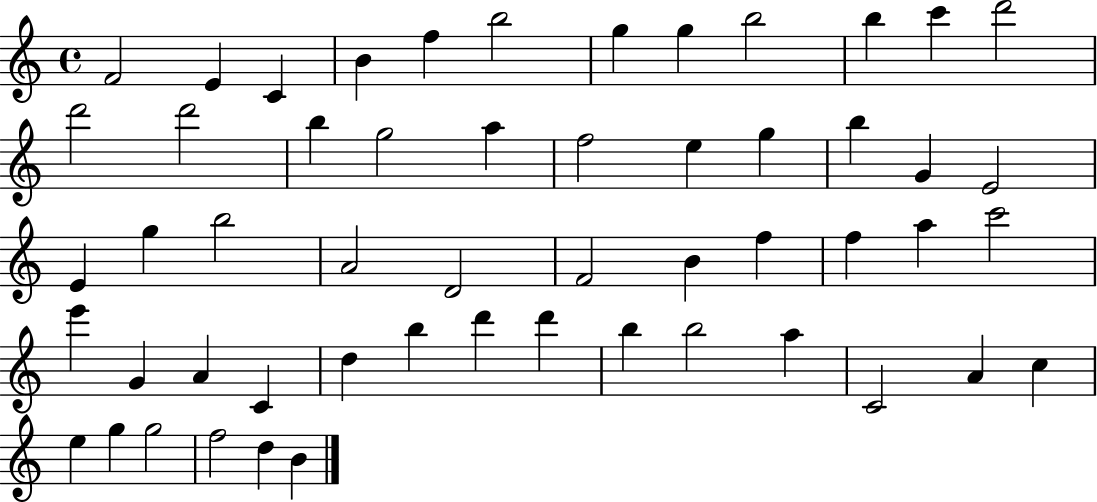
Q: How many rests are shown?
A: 0